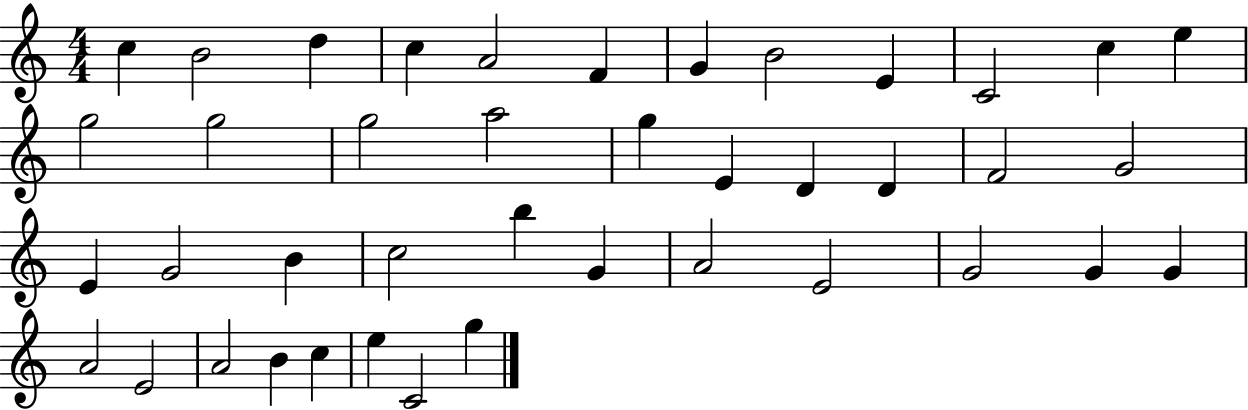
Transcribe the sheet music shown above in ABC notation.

X:1
T:
M:4/4
L:1/8
K:C
c2 B4 d2 | c2 A4 F2 | G2 B4 E2 | C4 c2 e2 |
g4 g4 | g4 a4 | g2 E2 D2 D2 | F4 G4 |
E2 G4 B2 | c4 b2 G2 | A4 E4 | G4 G2 G2 |
A4 E4 | A4 B2 c2 | e2 C4 g2 |]